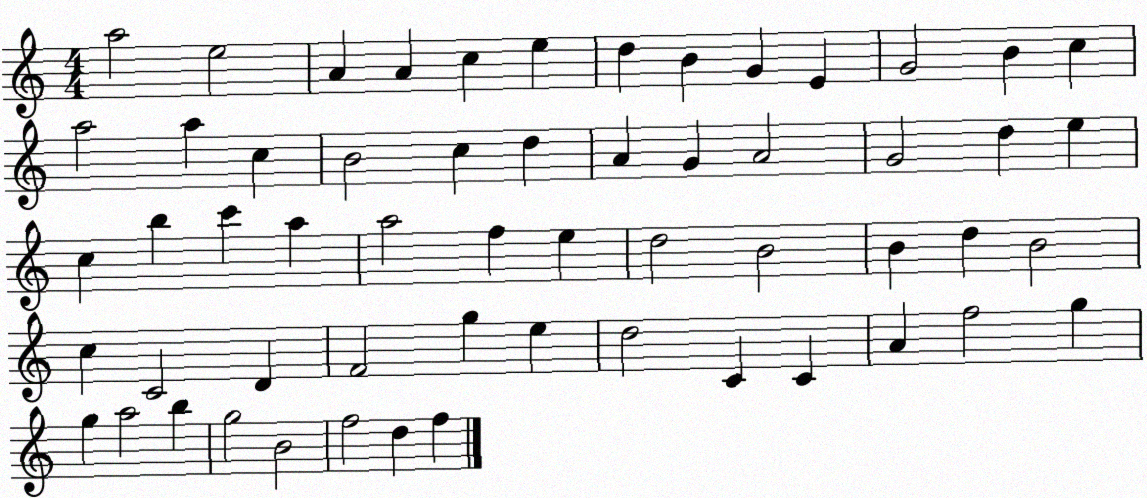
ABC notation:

X:1
T:
M:4/4
L:1/8
K:C
a4 e4 | A2 A2 c2 e2 | d2 B2 G2 E2 | G4 B2 c2 |
a4 a2 c2 | B4 c2 d2 | A2 G2 A4 | G4 d2 e2 |
c2 b2 c'2 a2 | a4 f2 e2 | d4 B4 | B2 d2 B4 |
c2 C4 D2 | F4 g2 e2 | d4 C2 C2 | A2 f4 g2 |
g2 a4 b2 | g4 B4 | f4 d2 f2 |]